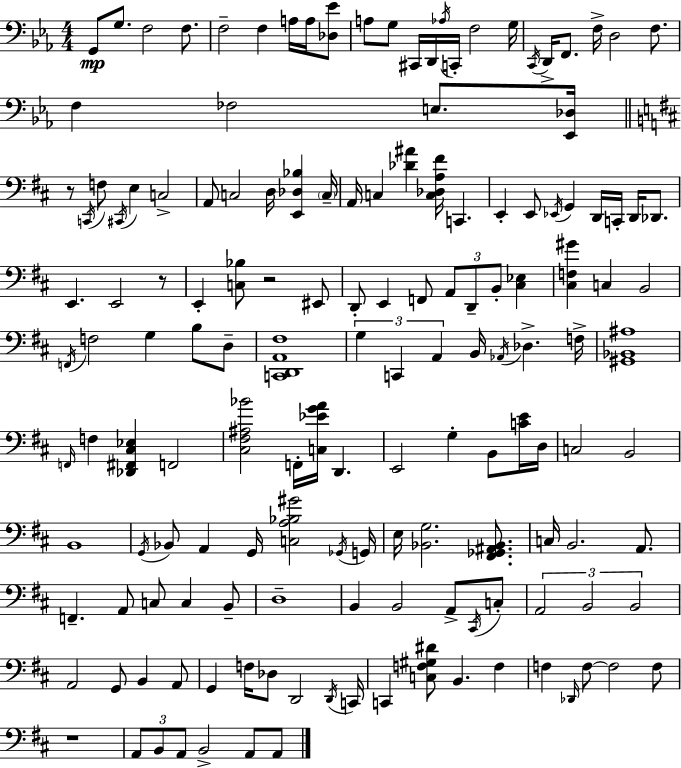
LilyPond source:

{
  \clef bass
  \numericTimeSignature
  \time 4/4
  \key ees \major
  g,8\mp g8. f2 f8. | f2-- f4 a16 a16 <des ees'>8 | a8 g8 cis,16 d,16 \acciaccatura { aes16 } c,16-. f2 g16 | \acciaccatura { c,16 } d,16-> f,8. f16-> d2 f8. | \break f4 fes2 e8. <ees, des>16 | \bar "||" \break \key d \major r8 \acciaccatura { c,16 } f8 \acciaccatura { cis,16 } e4 c2-> | a,8 c2 d16 <e, des bes>4 \parenthesize c16-- | a,16 c4 <des' ais'>4 <c des a fis'>16 c,4. | e,4-. e,8 \acciaccatura { ees,16 } g,4 d,16 c,16-. d,16 des,8. | \break e,4. e,2 r8 | e,4-. <c bes>8 r2 eis,8 | d,8-. e,4 f,8 \tuplet 3/2 { a,8 d,8-- b,8-. } <cis ees>4 | <cis f gis'>4 c4 b,2 | \break \acciaccatura { f,16 } f2 g4 b8 d8-- | <c, d, a, fis>1 | \tuplet 3/2 { g4 c,4 a,4 } b,16 \acciaccatura { aes,16 } des4.-> f16-> | <gis, bes, ais>1 | \break \grace { f,16 } f4 <des, fis, cis ees>4 f,2 | <cis fis ais bes'>2 f,16-. <c ees' g' a'>16 d,4. | e,2 g4-. b,8 <c' e'>16 d16 | c2 b,2 | \break b,1 | \acciaccatura { g,16 } bes,8 a,4 g,16 <c a bes gis'>2 \acciaccatura { ges,16 } g,16 | e16 <bes, g>2. <fis, ges, ais, bes,>8. | c16 b,2. a,8. | \break f,4.-- a,8 c8 c4 b,8-- | d1-- | b,4 b,2 a,8-> \acciaccatura { cis,16 } c8-. | \tuplet 3/2 { a,2 b,2 b,2 } | \break a,2 g,8 b,4 a,8 | g,4 f16 des8 d,2 \acciaccatura { d,16 } c,16 | c,4 <c f gis dis'>8 b,4. f4 | f4 \grace { des,16 } f8~ f2 f8 | \break r1 | \tuplet 3/2 { a,8 b,8 a,8 } b,2-> a,8 a,8 | \bar "|."
}